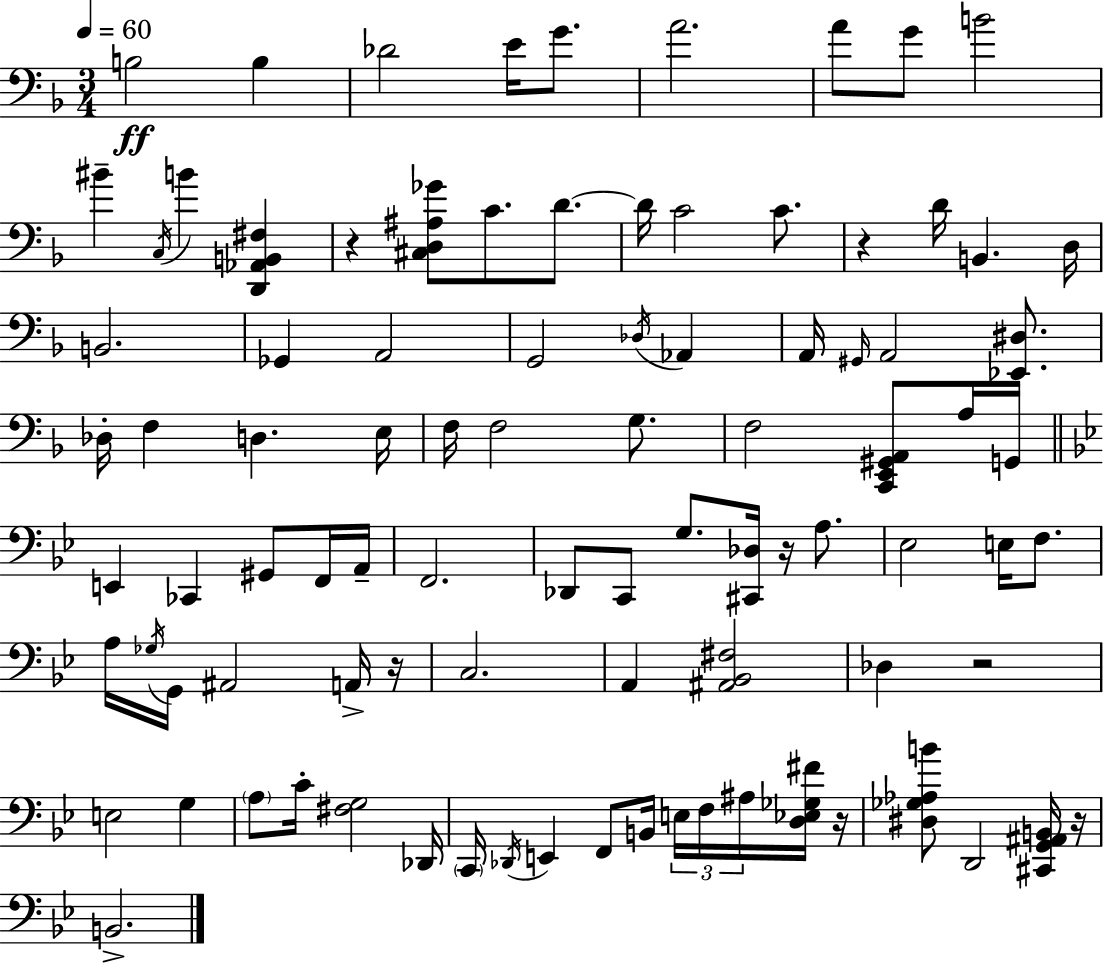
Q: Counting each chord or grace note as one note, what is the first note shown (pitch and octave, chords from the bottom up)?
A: B3